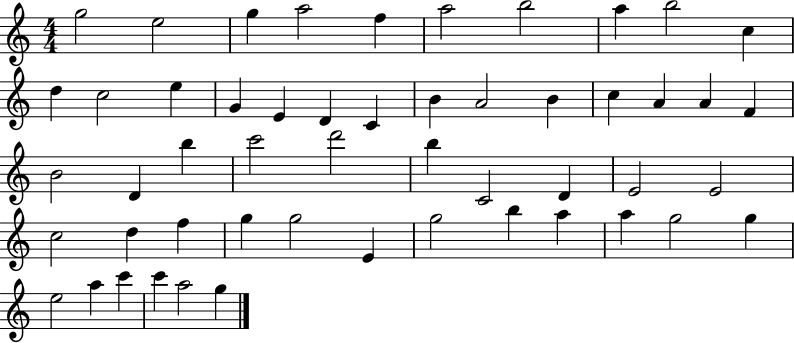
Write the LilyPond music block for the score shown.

{
  \clef treble
  \numericTimeSignature
  \time 4/4
  \key c \major
  g''2 e''2 | g''4 a''2 f''4 | a''2 b''2 | a''4 b''2 c''4 | \break d''4 c''2 e''4 | g'4 e'4 d'4 c'4 | b'4 a'2 b'4 | c''4 a'4 a'4 f'4 | \break b'2 d'4 b''4 | c'''2 d'''2 | b''4 c'2 d'4 | e'2 e'2 | \break c''2 d''4 f''4 | g''4 g''2 e'4 | g''2 b''4 a''4 | a''4 g''2 g''4 | \break e''2 a''4 c'''4 | c'''4 a''2 g''4 | \bar "|."
}